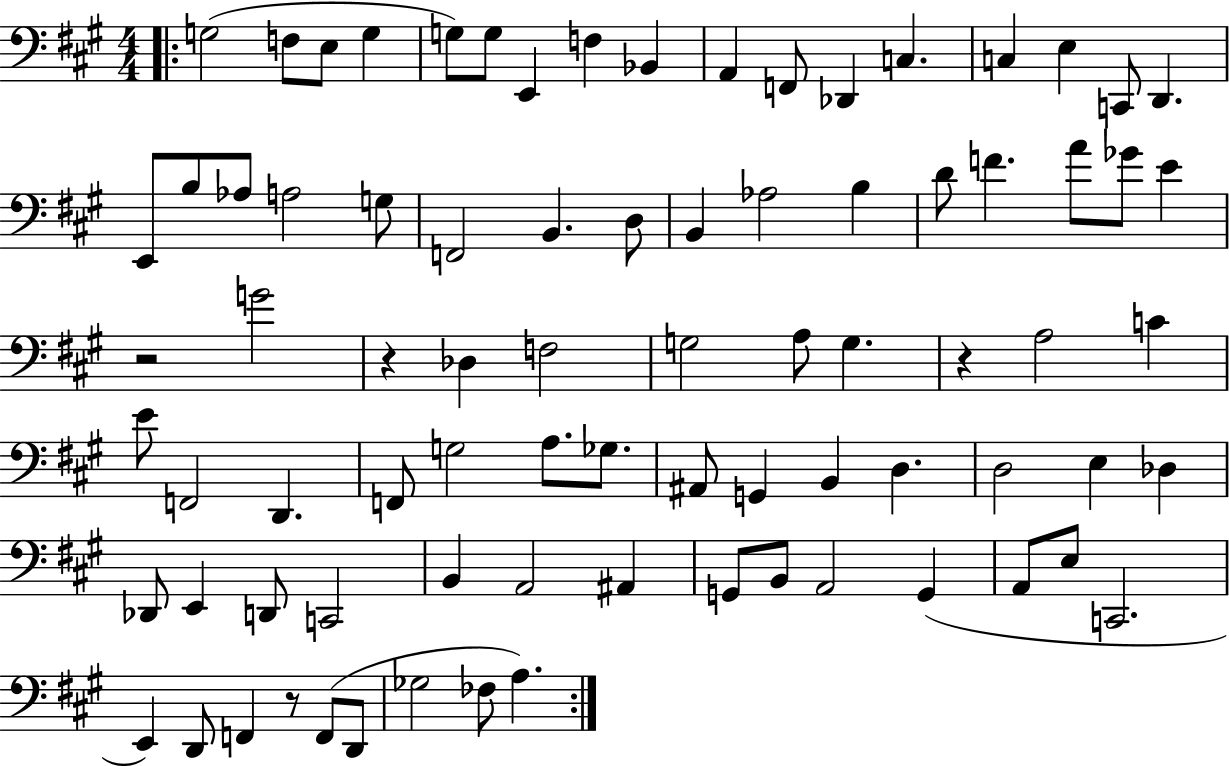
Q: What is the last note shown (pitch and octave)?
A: A3